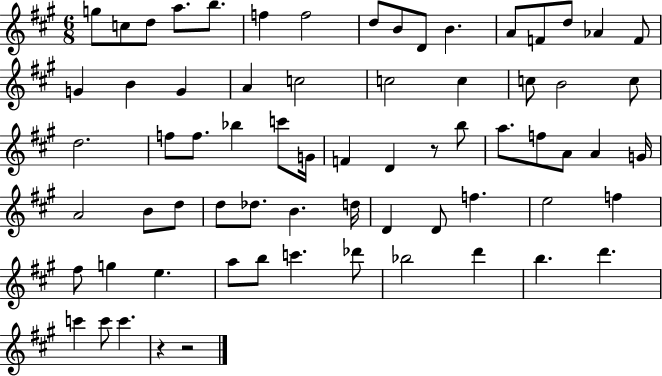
X:1
T:
M:6/8
L:1/8
K:A
=g =c d a3/2 b3/2 | =f2 =f4 | d B D B3 | A =F d _A2 =F |
=G2 B2 =G2 | A2 =c4 | =c4 =c2 | =c B4 =c |
d6 | =f =f3/2 _b2 =c' =G/2 | =F2 D2 z b | a3/2 =f A A2 =G/2 |
A4 B d | d _d3/2 B3 =d/2 | D2 D =f3 | e4 =f2 |
f =g2 e3 | a b =c'3 _d' | _b4 d'2 | b3 d'3 |
=c'2 =c' =c'3 | z2 z4 |]